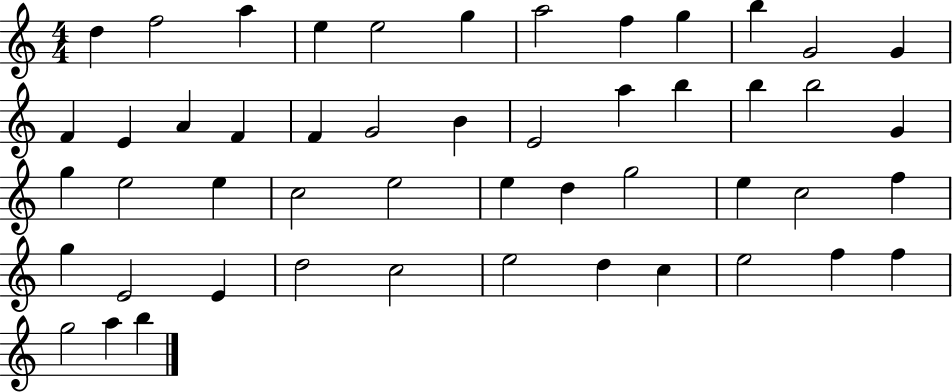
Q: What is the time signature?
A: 4/4